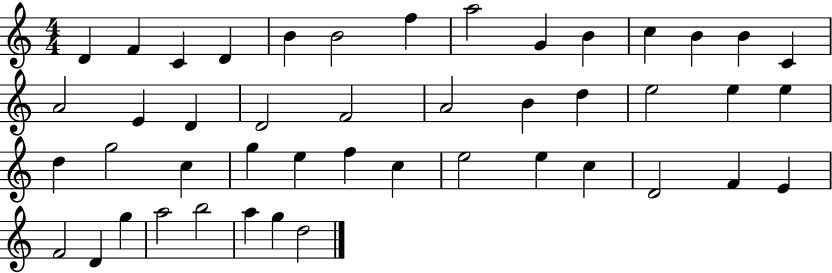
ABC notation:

X:1
T:
M:4/4
L:1/8
K:C
D2 F2 C2 D2 | B2 B4 f2 | a4 G2 B2 | c2 B2 B2 C2 |
A4 E2 D2 | D4 F4 | A4 B2 d2 | e4 e2 e2 |
d2 g4 c2 | g2 e2 f2 c2 | e4 e2 c2 | D4 F2 E2 |
F4 D2 g2 | a4 b4 | a2 g2 d4 |]